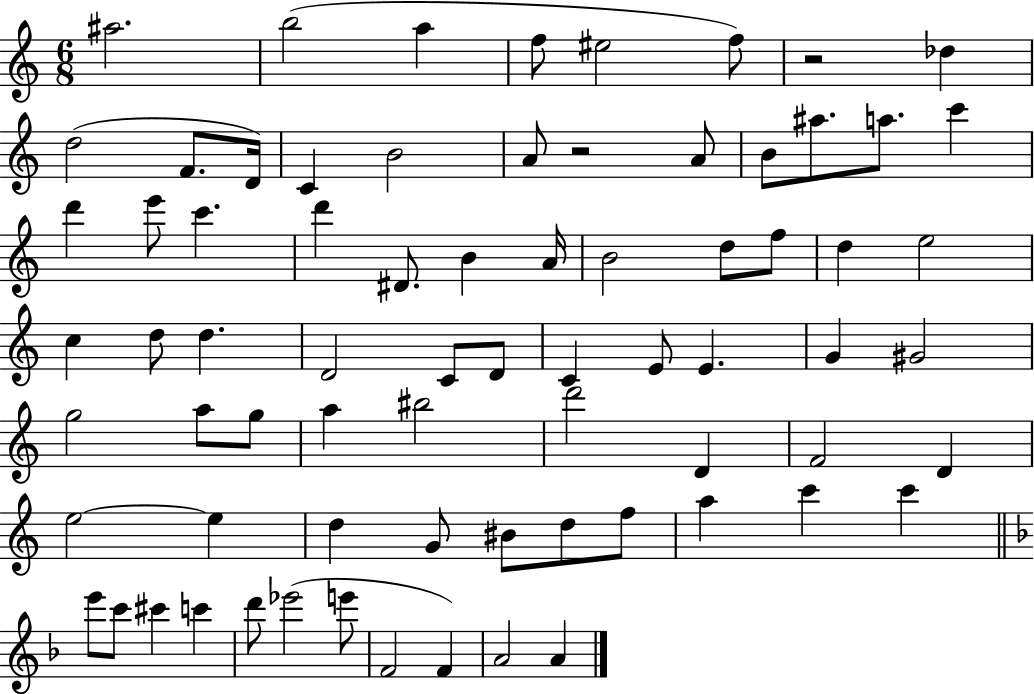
X:1
T:
M:6/8
L:1/8
K:C
^a6 | (b4 a2 | f ^e4 f) | z4 _d2 |
(d4 F3/2 D/2) | C2 B4 | A z4 A | B ^a3/2 =a3/2 c'2 |
d'2 e' c'3 | d'2 ^D3/2 B2 A/2 | B4 d f | d2 e4 |
c2 d d3 | D4 C D | C2 E E3 | G2 ^G4 |
g4 a g | a2 ^b4 | d'4 D2 | F4 D2 |
e4- e2 | d2 G ^B d f | a2 c'2 c'2 ||
K:F
e' c' ^c'2 =c'2 | d' (_e'4 =e' | F4 F2) | A4 A2 |]